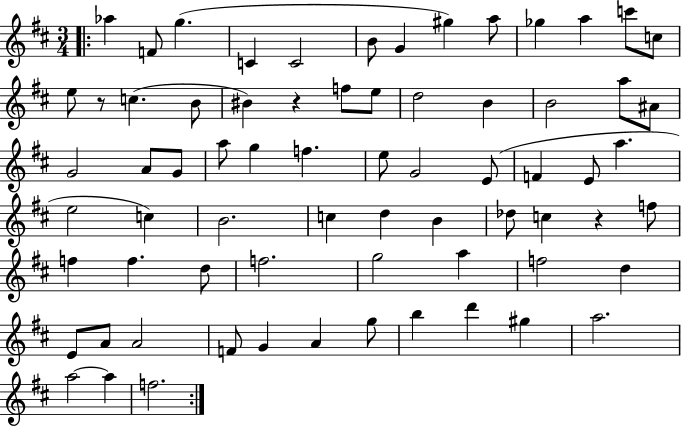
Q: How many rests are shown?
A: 3